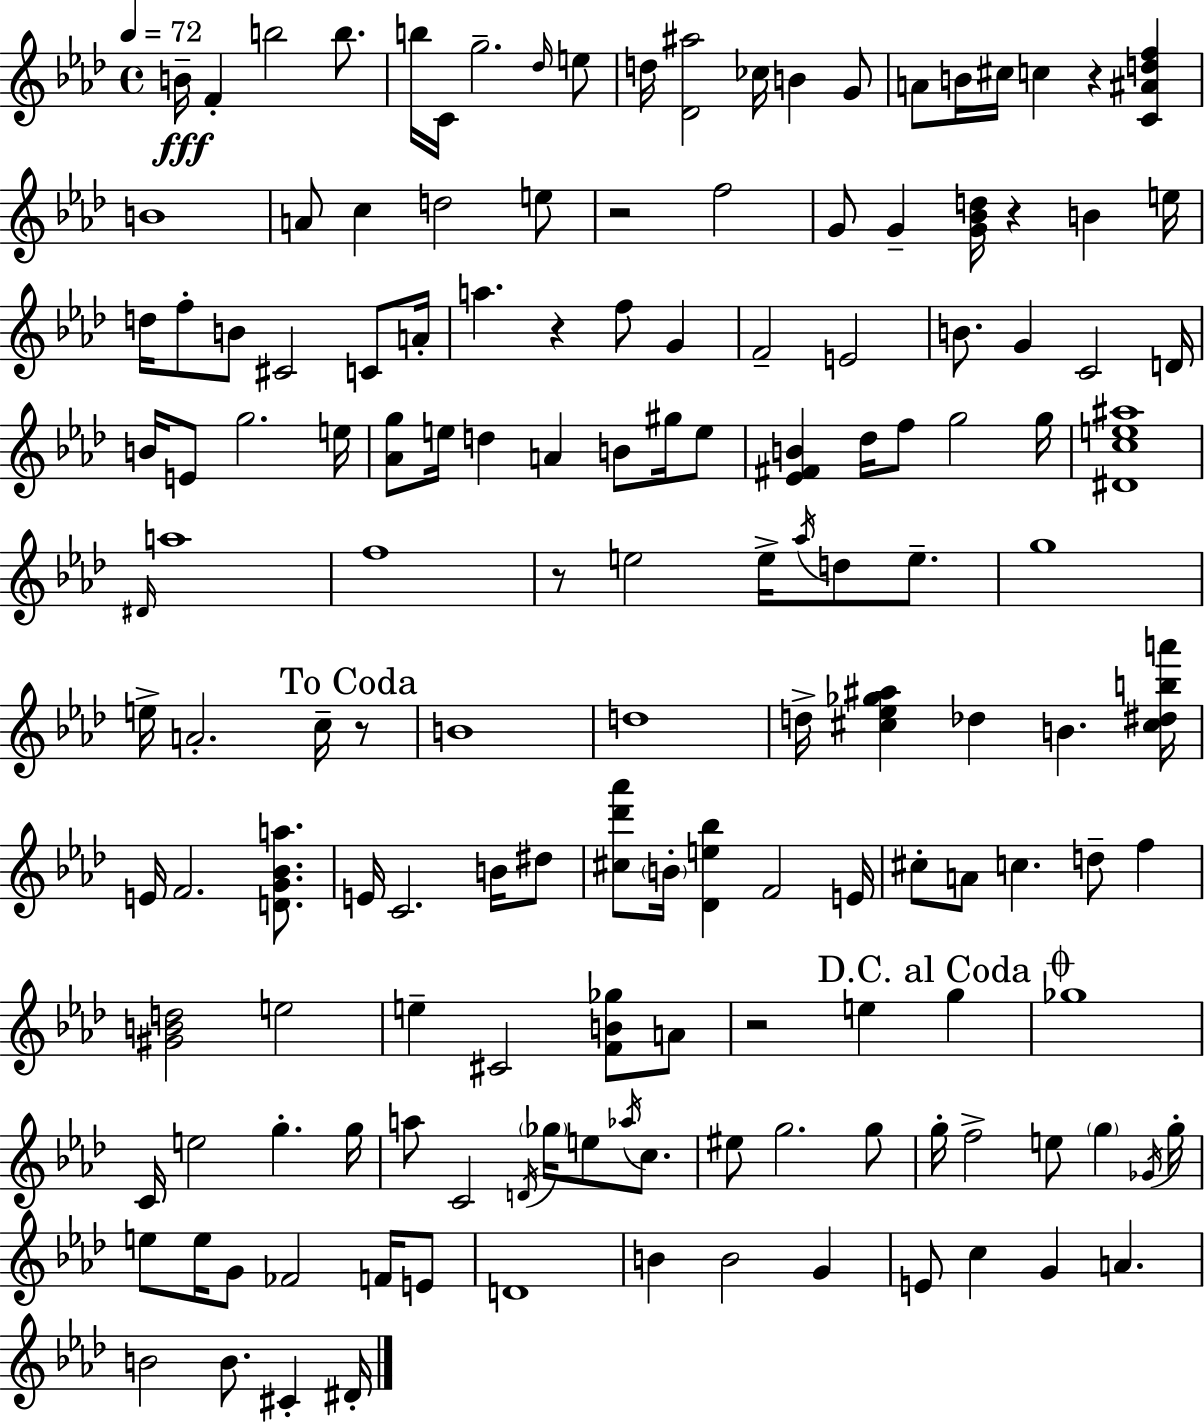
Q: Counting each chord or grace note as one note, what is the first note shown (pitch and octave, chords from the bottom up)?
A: B4